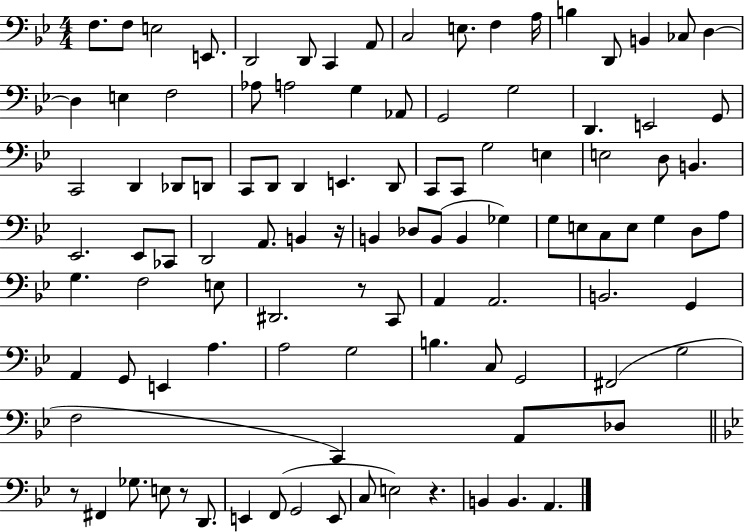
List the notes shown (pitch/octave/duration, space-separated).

F3/e. F3/e E3/h E2/e. D2/h D2/e C2/q A2/e C3/h E3/e. F3/q A3/s B3/q D2/e B2/q Cb3/e D3/q D3/q E3/q F3/h Ab3/e A3/h G3/q Ab2/e G2/h G3/h D2/q. E2/h G2/e C2/h D2/q Db2/e D2/e C2/e D2/e D2/q E2/q. D2/e C2/e C2/e G3/h E3/q E3/h D3/e B2/q. Eb2/h. Eb2/e Cb2/e D2/h A2/e. B2/q R/s B2/q Db3/e B2/e B2/q Gb3/q G3/e E3/e C3/e E3/e G3/q D3/e A3/e G3/q. F3/h E3/e D#2/h. R/e C2/e A2/q A2/h. B2/h. G2/q A2/q G2/e E2/q A3/q. A3/h G3/h B3/q. C3/e G2/h F#2/h G3/h F3/h C2/q A2/e Db3/e R/e F#2/q Gb3/e. E3/e R/e D2/e. E2/q F2/e G2/h E2/e C3/e E3/h R/q. B2/q B2/q. A2/q.